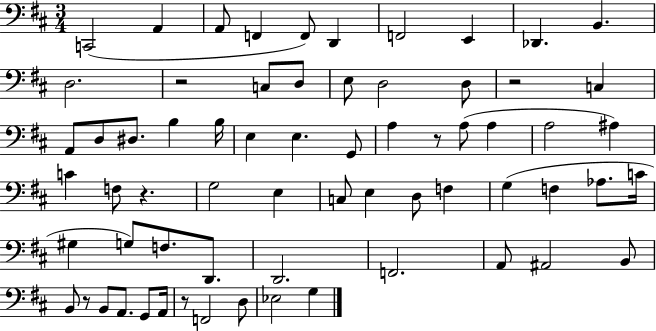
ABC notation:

X:1
T:
M:3/4
L:1/8
K:D clef=bass
(=C,,4 A,,2 | A,, =F,,2 =F,,) D,,2 | =F,,4 E,,2 | _D,,3 B,,3 |
D,6 | z4 =C, D, | E, D,4 D, | z4 =C,2 |
A,, D, ^D,3/2 B,2 B,/2 | E,2 E,3 G,, | A,2 z (A, A,2 | A,4 ^A,2) |
=C2 =F, z3 | G,4 E,2 | =C, E,2 D, =F,2 | (G,2 =F,2 _A,3/2 =C/2 |
^G,2 =G,) =F,3/2 D,,3/2 | D,,6 | =F,,6 | A,, ^A,,4 B,, |
B,, z B,, A,,3/2 G,, A,,/2 | z =F,,4 D, | _E,4 G,2 |]